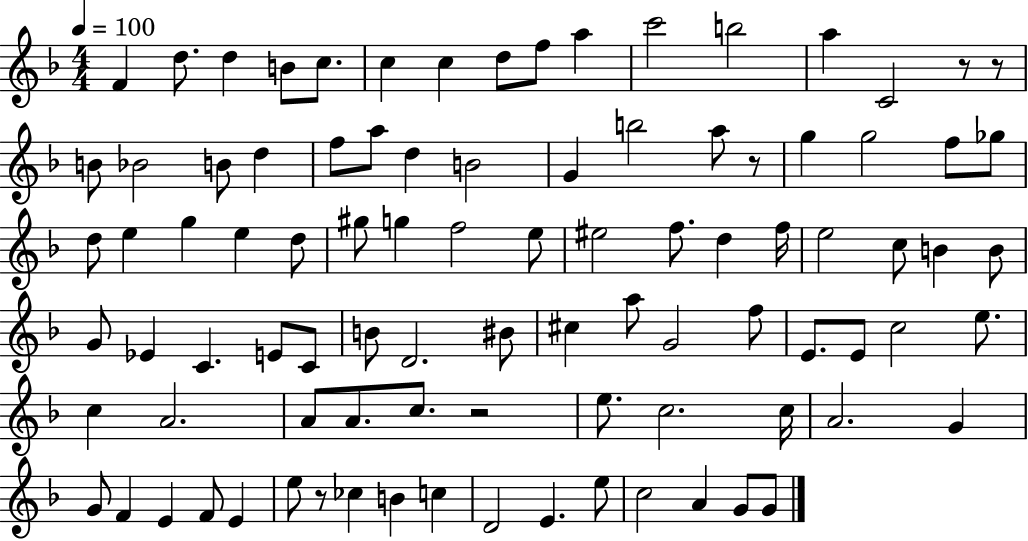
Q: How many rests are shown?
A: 5